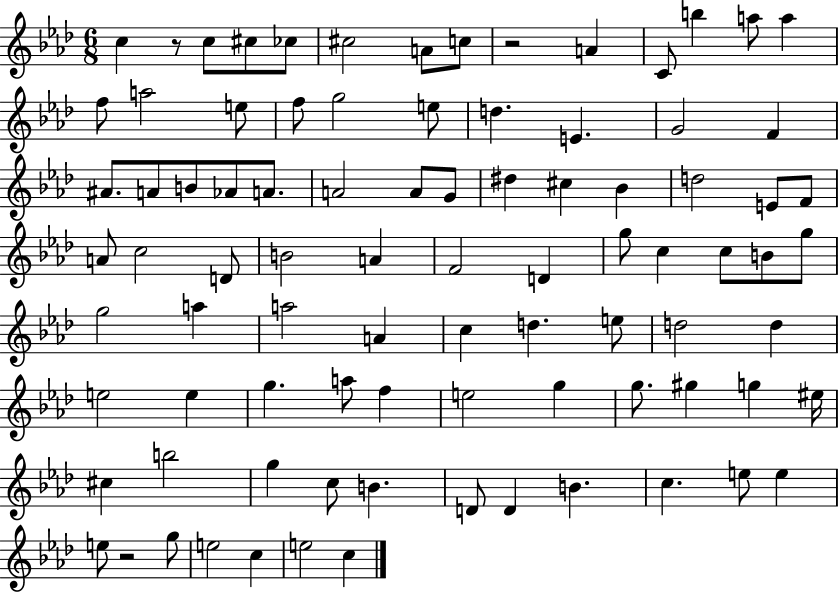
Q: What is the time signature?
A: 6/8